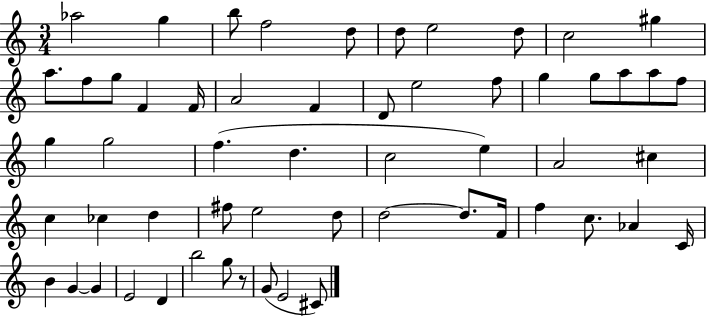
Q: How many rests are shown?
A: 1